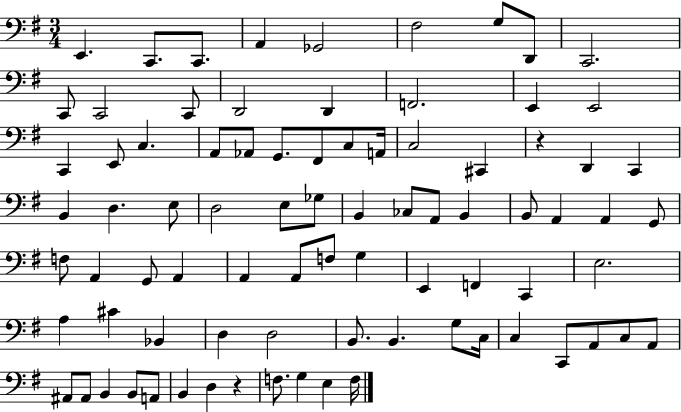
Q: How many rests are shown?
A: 2